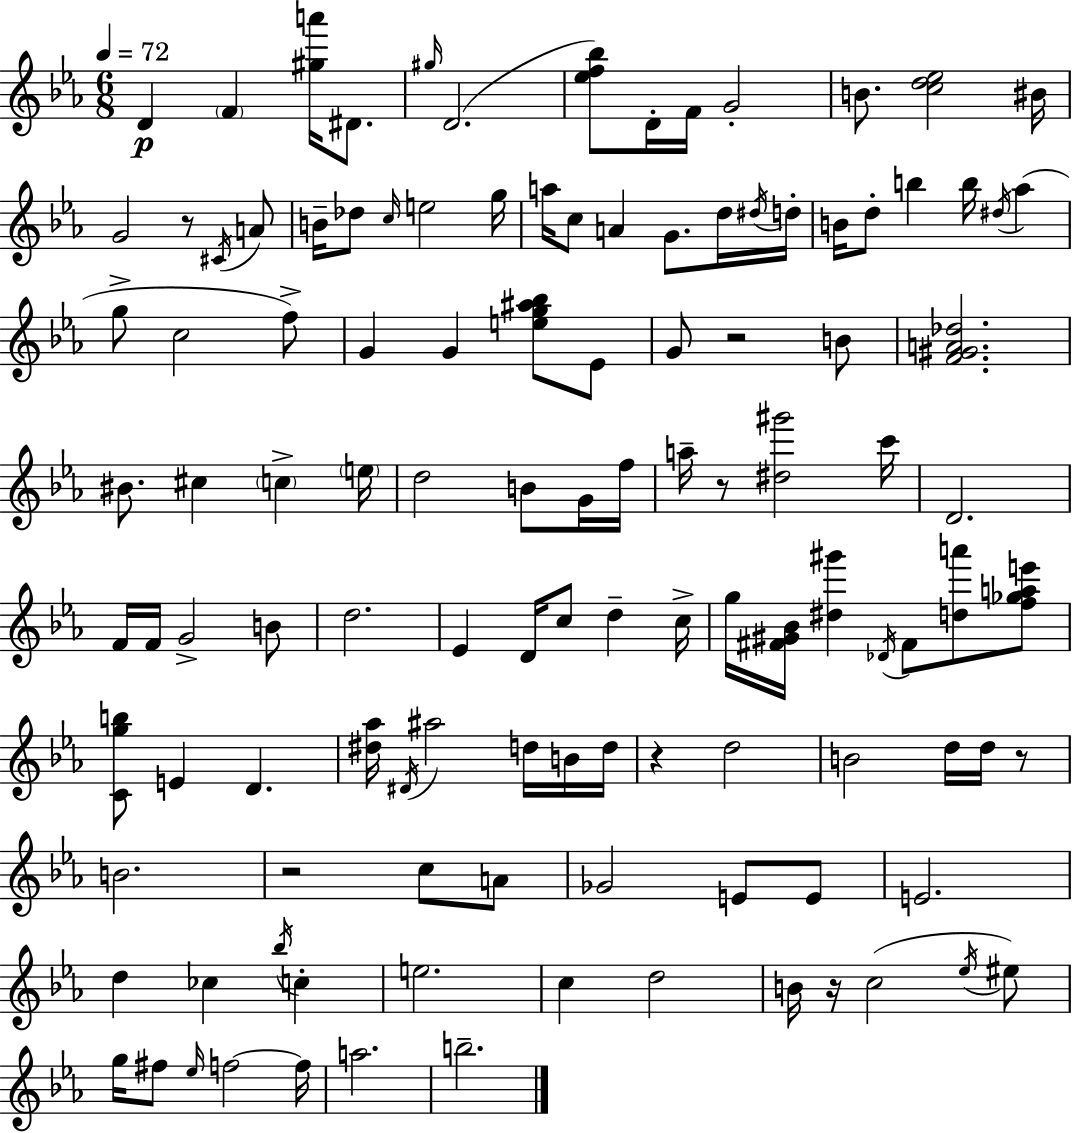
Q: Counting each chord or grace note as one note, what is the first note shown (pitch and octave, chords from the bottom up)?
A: D4